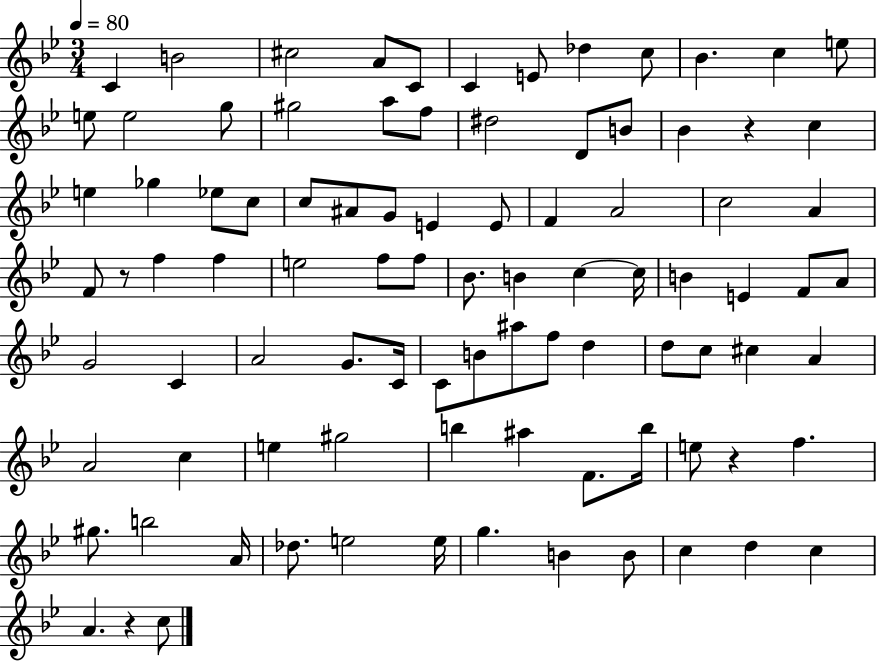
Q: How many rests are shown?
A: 4